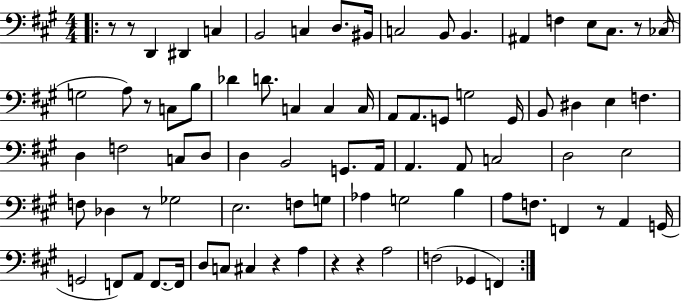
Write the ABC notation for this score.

X:1
T:
M:4/4
L:1/8
K:A clef=bass
|: z z D,,2 ^D,,2 =C,2 | B,,4 =C,2 D,3/2 ^B,,/2 | =C,4 B,, B,,3 | ^A,,2 =F,2 E, C,3/2 z (_C,/2 |
=G,4 A,) z =C, B, | _D2 =D3/2 =C,2 =C,2 =C,/2 | A,, A,,3/2 =G,, =G,4 =G,,/2 | B,, ^D,2 E,2 =F,3 |
D,2 =F,4 =C, D, | D,2 B,,4 =G,,3/2 A,,/2 | A,,3 A,, =C,4 | D,4 E,4 |
=F, _D,2 z _G,4 | E,6 =F, =G, | _A,2 =G,4 B,2 | A, =F,3/2 =F,,2 z A,,2 (=G,,/2 |
=G,,4 =F,,) A,, =F,,3/2- =F,,/2 | D, =C, ^C,2 z2 A,2 | z2 z2 A,4 | (=F,4 _G,,2 =F,,2) :|